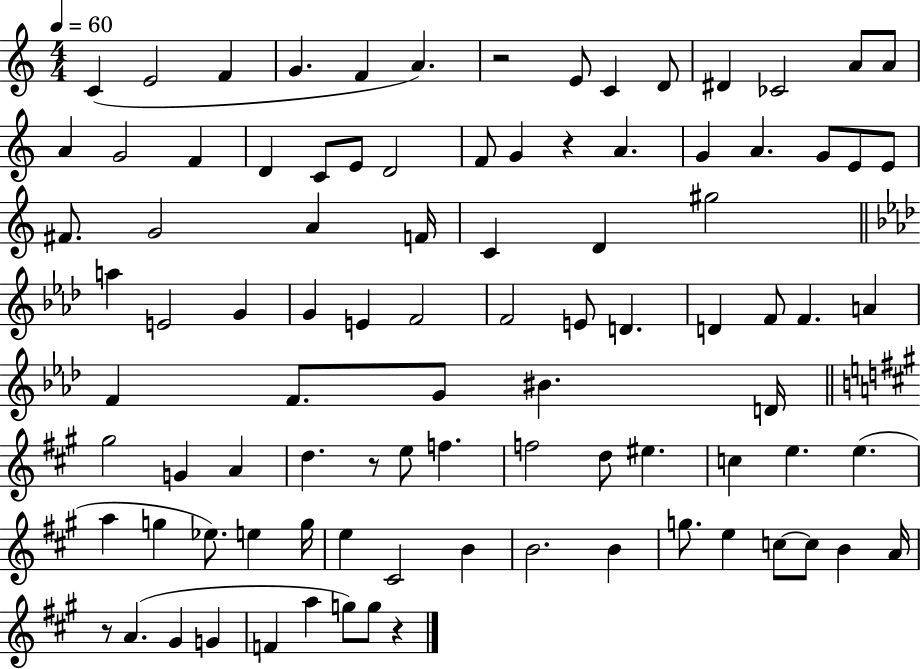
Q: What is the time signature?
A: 4/4